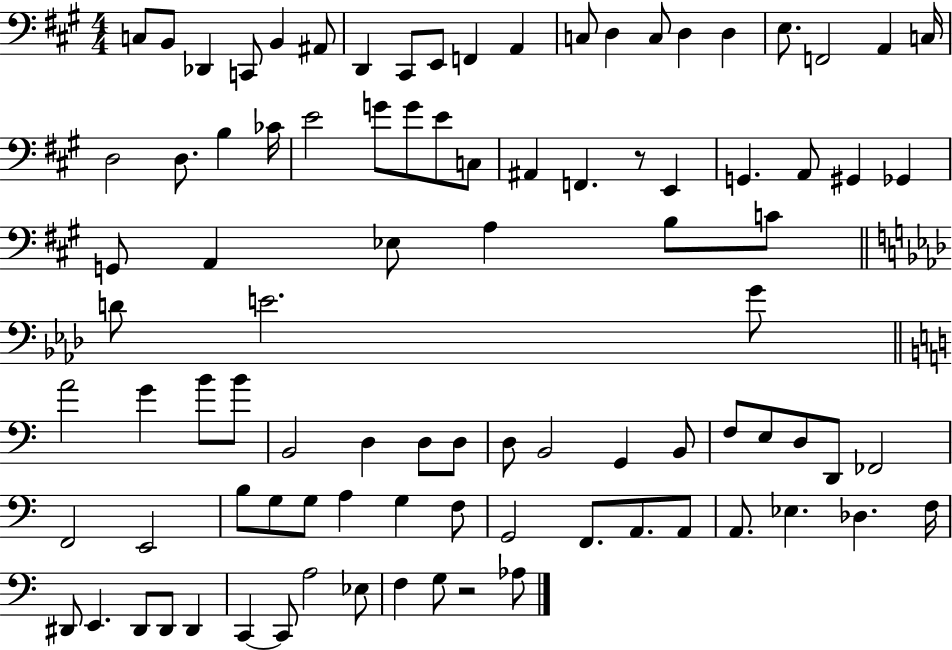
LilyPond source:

{
  \clef bass
  \numericTimeSignature
  \time 4/4
  \key a \major
  c8 b,8 des,4 c,8 b,4 ais,8 | d,4 cis,8 e,8 f,4 a,4 | c8 d4 c8 d4 d4 | e8. f,2 a,4 c16 | \break d2 d8. b4 ces'16 | e'2 g'8 g'8 e'8 c8 | ais,4 f,4. r8 e,4 | g,4. a,8 gis,4 ges,4 | \break g,8 a,4 ees8 a4 b8 c'8 | \bar "||" \break \key f \minor d'8 e'2. g'8 | \bar "||" \break \key a \minor a'2 g'4 b'8 b'8 | b,2 d4 d8 d8 | d8 b,2 g,4 b,8 | f8 e8 d8 d,8 fes,2 | \break f,2 e,2 | b8 g8 g8 a4 g4 f8 | g,2 f,8. a,8. a,8 | a,8. ees4. des4. f16 | \break dis,8 e,4. dis,8 dis,8 dis,4 | c,4~ c,8 a2 ees8 | f4 g8 r2 aes8 | \bar "|."
}